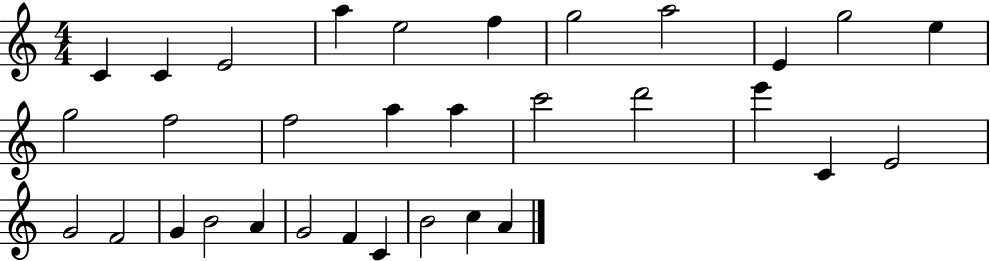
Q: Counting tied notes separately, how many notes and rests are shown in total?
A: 32